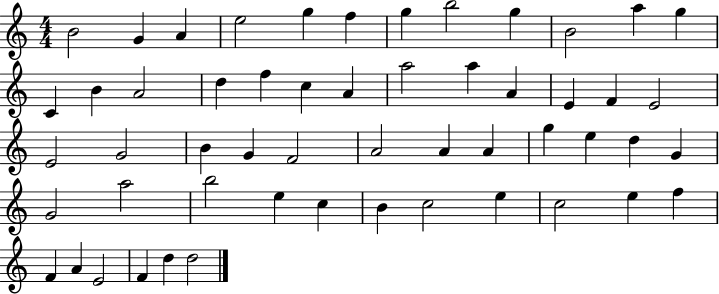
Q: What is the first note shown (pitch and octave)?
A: B4